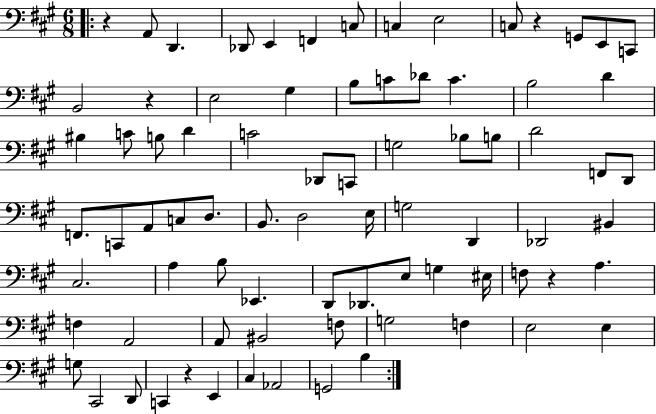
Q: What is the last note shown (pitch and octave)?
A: B3